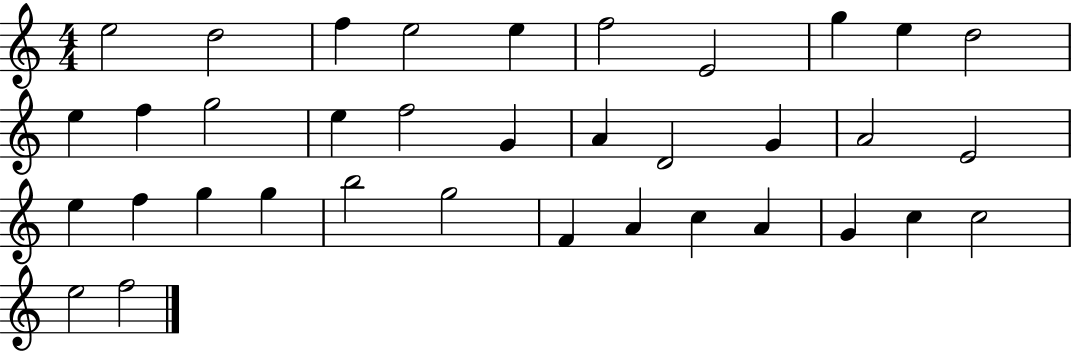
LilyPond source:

{
  \clef treble
  \numericTimeSignature
  \time 4/4
  \key c \major
  e''2 d''2 | f''4 e''2 e''4 | f''2 e'2 | g''4 e''4 d''2 | \break e''4 f''4 g''2 | e''4 f''2 g'4 | a'4 d'2 g'4 | a'2 e'2 | \break e''4 f''4 g''4 g''4 | b''2 g''2 | f'4 a'4 c''4 a'4 | g'4 c''4 c''2 | \break e''2 f''2 | \bar "|."
}